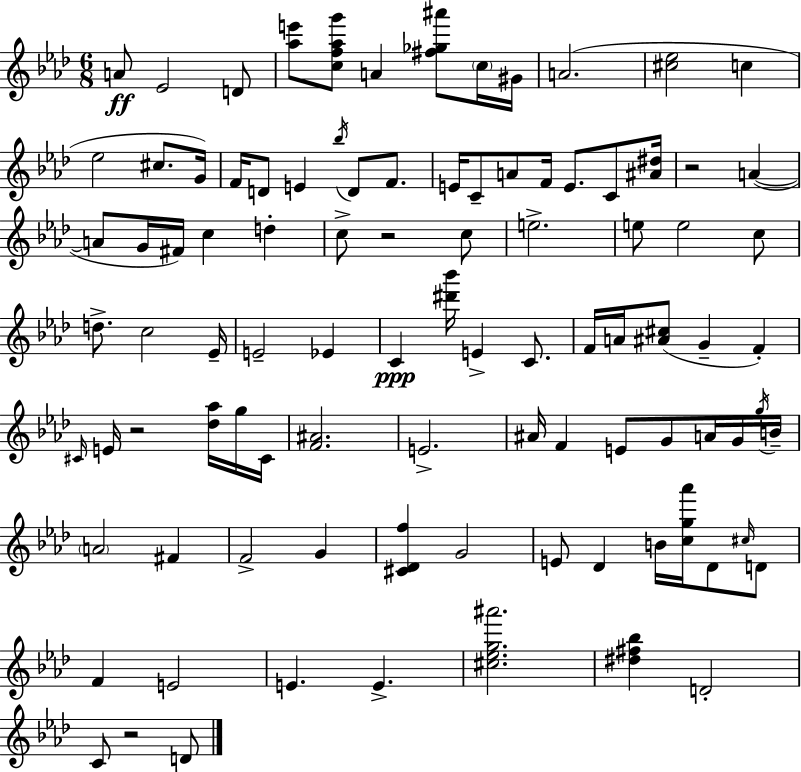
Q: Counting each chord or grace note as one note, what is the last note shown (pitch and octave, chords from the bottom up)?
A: D4